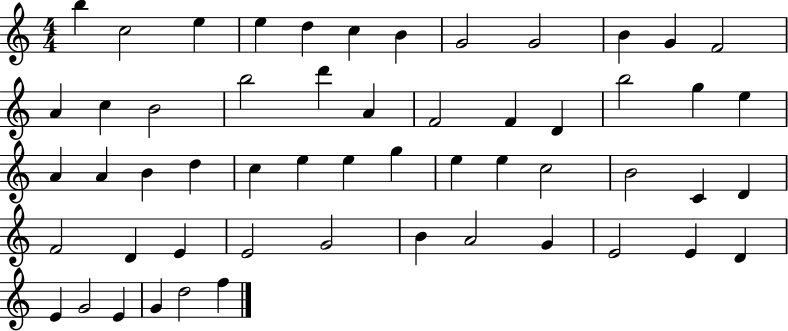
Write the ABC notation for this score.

X:1
T:
M:4/4
L:1/8
K:C
b2 c4 e2 | e2 d2 c2 B2 | G4 G4 | B2 G2 F4 |
A2 c2 B4 | b4 d'2 A2 | F4 F2 D2 | b4 g2 e2 |
A2 A2 B2 d2 | c2 e2 e2 g2 | e2 e2 c4 | B4 C2 D2 |
F4 D2 E2 | E4 G4 | B2 A4 G2 | E4 E2 D2 |
E2 G4 E2 | G2 d4 f2 |]